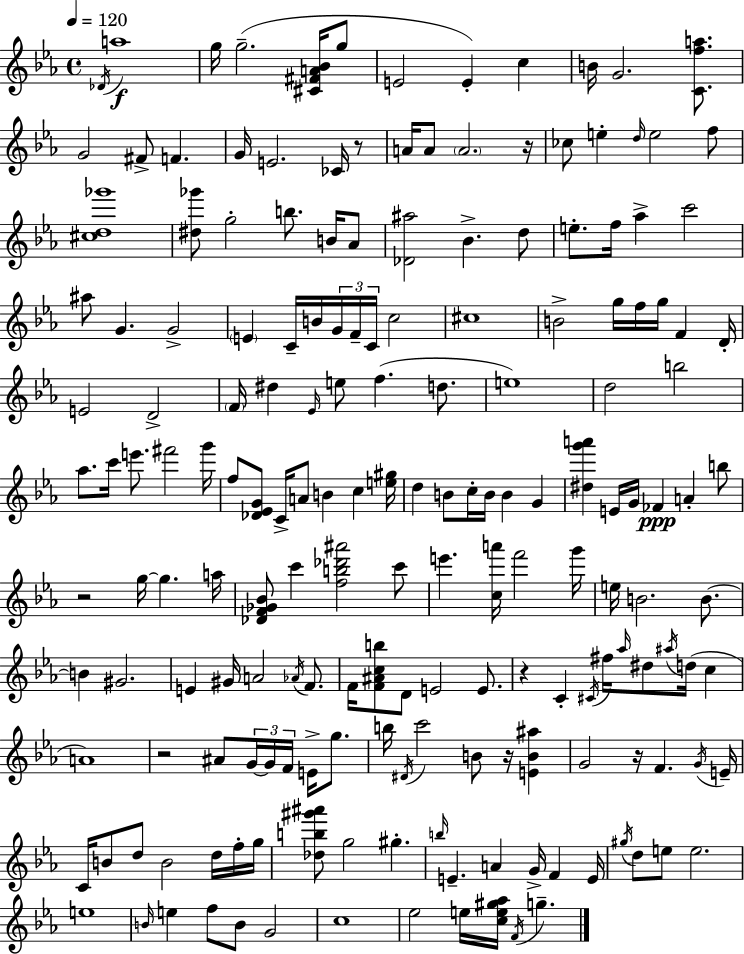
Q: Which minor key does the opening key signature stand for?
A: C minor